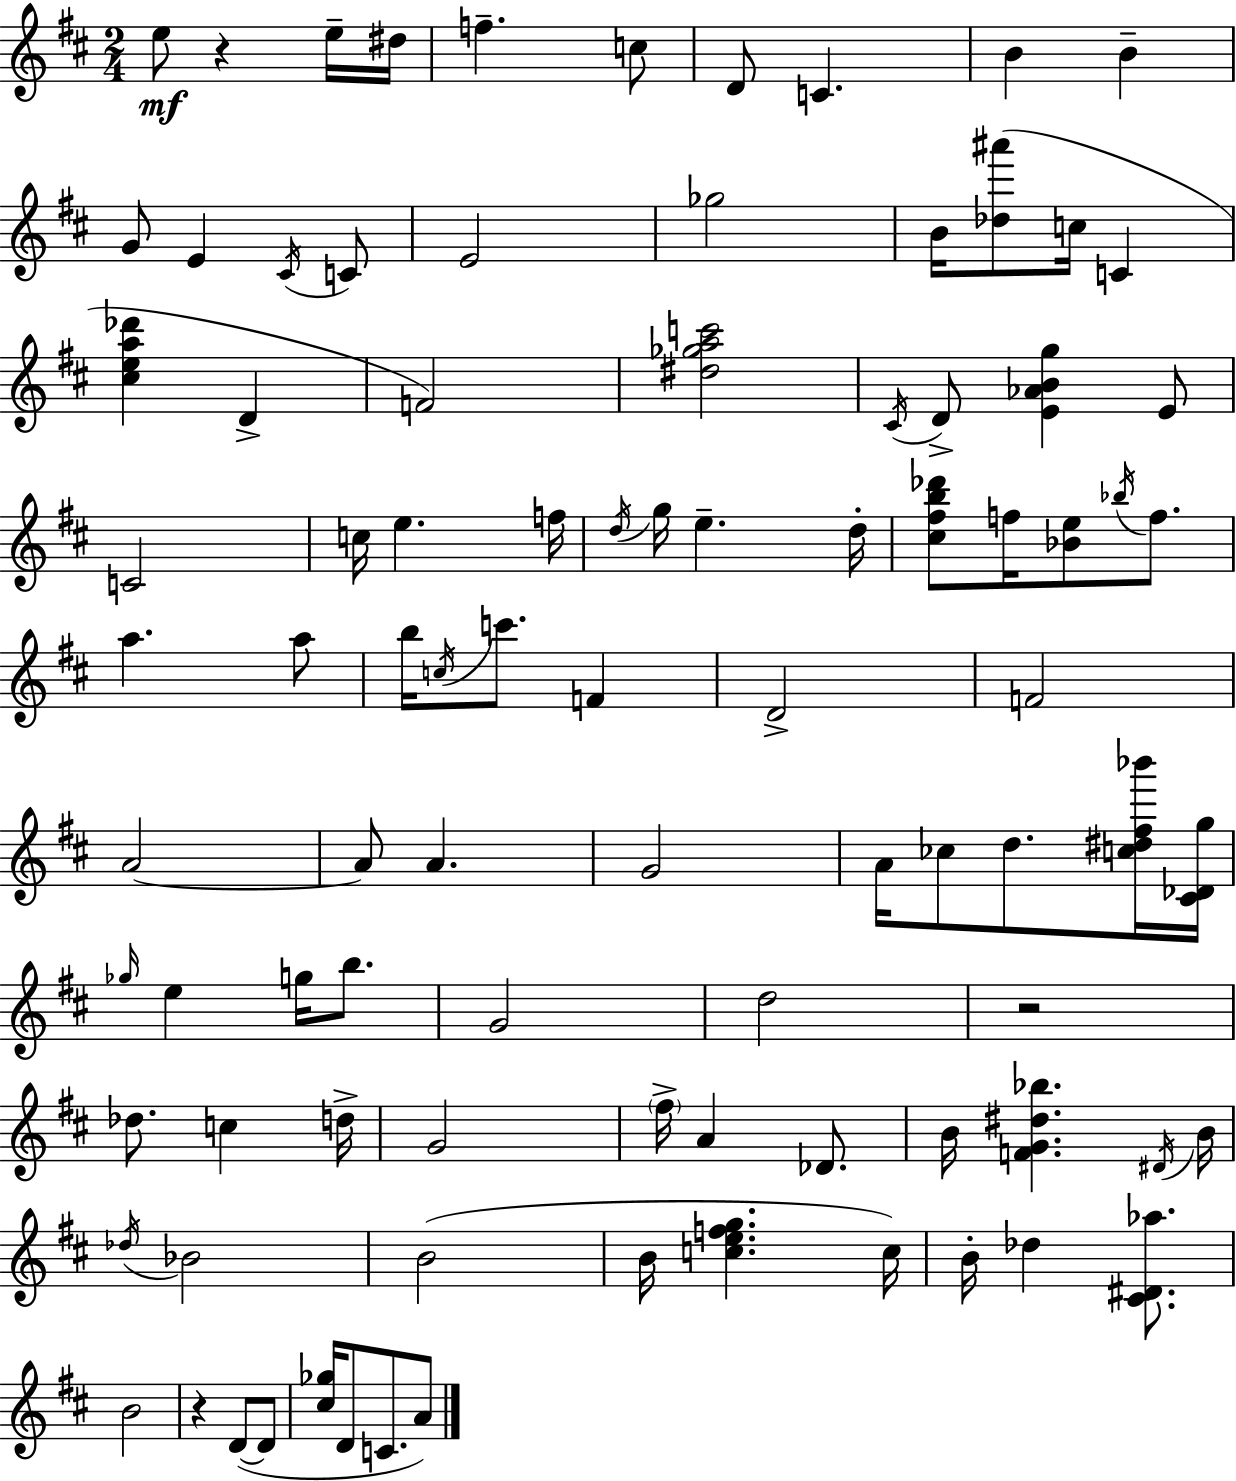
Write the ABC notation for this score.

X:1
T:
M:2/4
L:1/8
K:D
!mf!e z2 !tenuto!e/2 ^d/2 | !tenuto!=f3 =c | D =C3 | B2 !tenuto!B2 |
G E2 {/C/2} =C | E4 | _g4 | B/2 ([_d^a'] =c/2 =C2 |
[cea_d']2 !accent!=D2 | =F4) | [^d_ga=c']4 | {/C/2} !accent!D [E_ABg]2 E |
=C4 | =c/2 e3 =f/2 | {/d/2} g/2 !tenuto!e3 .d/2 | [cfb_d'] =f/2 [_Be] {/_b/2} =f3/2 |
a3 a | b/2 {/=c/2} =c'3/2 =F2 | !accent!D4 | =F4 |
A4- | A A3 | G4 | A/2 _c d3/2 [=c^df_b']/2 [^C_Dg]/2 |
{_g/2} e2 =g/2 b3/2 | G4 | d4 | z4 |
_d3/2 =c2 !accent!=d/2 | G4 | !accent!f/2 A2 _D3/2 | B/2 [=FG^d_b]3 {/^D/2} =B/2 |
{/_d/2} _B4 | (B4 | B/2 [=ce=fg]3 =c/2) | .B/2 _d2 [C^D_a]3/2 |
B4 | z2 (D- D | [c_g]/2 D =C3/2 A) |]